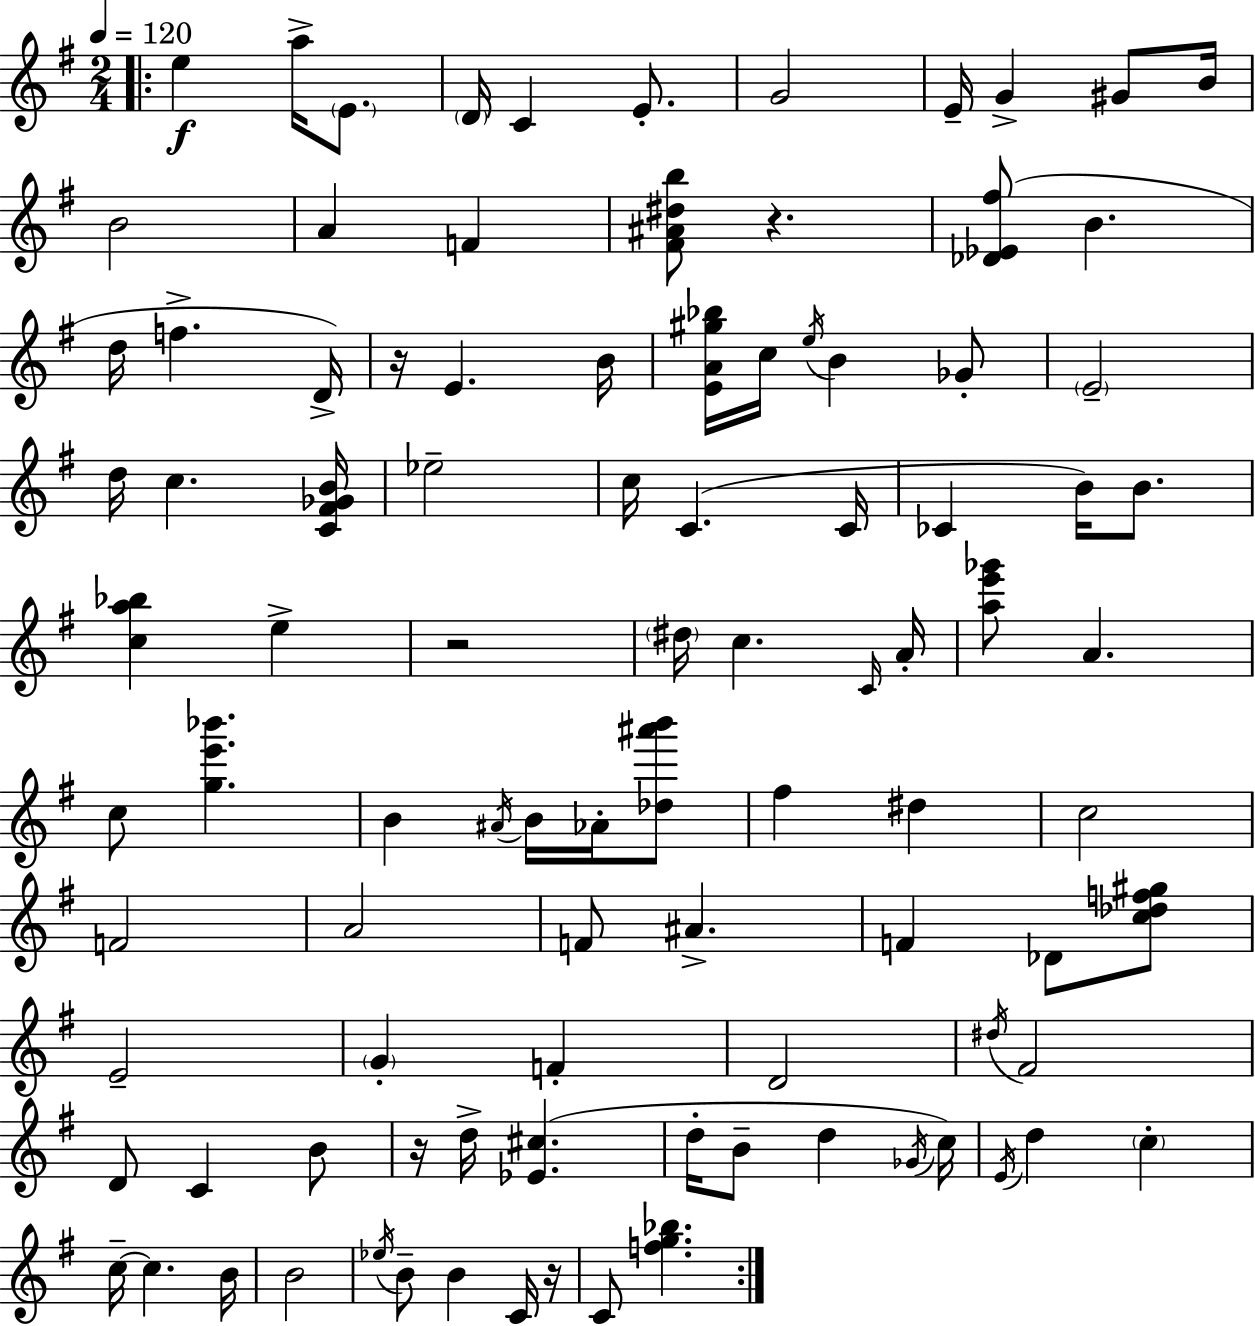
E5/q A5/s E4/e. D4/s C4/q E4/e. G4/h E4/s G4/q G#4/e B4/s B4/h A4/q F4/q [F#4,A#4,D#5,B5]/e R/q. [Db4,Eb4,F#5]/e B4/q. D5/s F5/q. D4/s R/s E4/q. B4/s [E4,A4,G#5,Bb5]/s C5/s {E5/s} B4/q Gb4/e E4/h D5/s C5/q. [C4,F#4,Gb4,B4]/s Eb5/h C5/s C4/q. C4/s Cb4/q B4/s B4/e. [C5,A5,Bb5]/q E5/q R/h D#5/s C5/q. {C4/s} A4/s [A5,E6,Gb6]/e A4/q. C5/e [G5,E6,Bb6]/q. B4/q {A#4/s} B4/s Ab4/s [Db5,A#6,B6]/e F#5/q D#5/q C5/h F4/h A4/h F4/e A#4/q. F4/q Db4/e [C5,Db5,F5,G#5]/e E4/h G4/q F4/q D4/h {D#5/s} F#4/h D4/e C4/q B4/e R/s D5/s [Eb4,C#5]/q. D5/s B4/e D5/q {Gb4/s} C5/s {E4/s} D5/q C5/q C5/s C5/q. B4/s B4/h {Eb5/s} B4/e B4/q C4/s R/s C4/e [F5,G5,Bb5]/q.